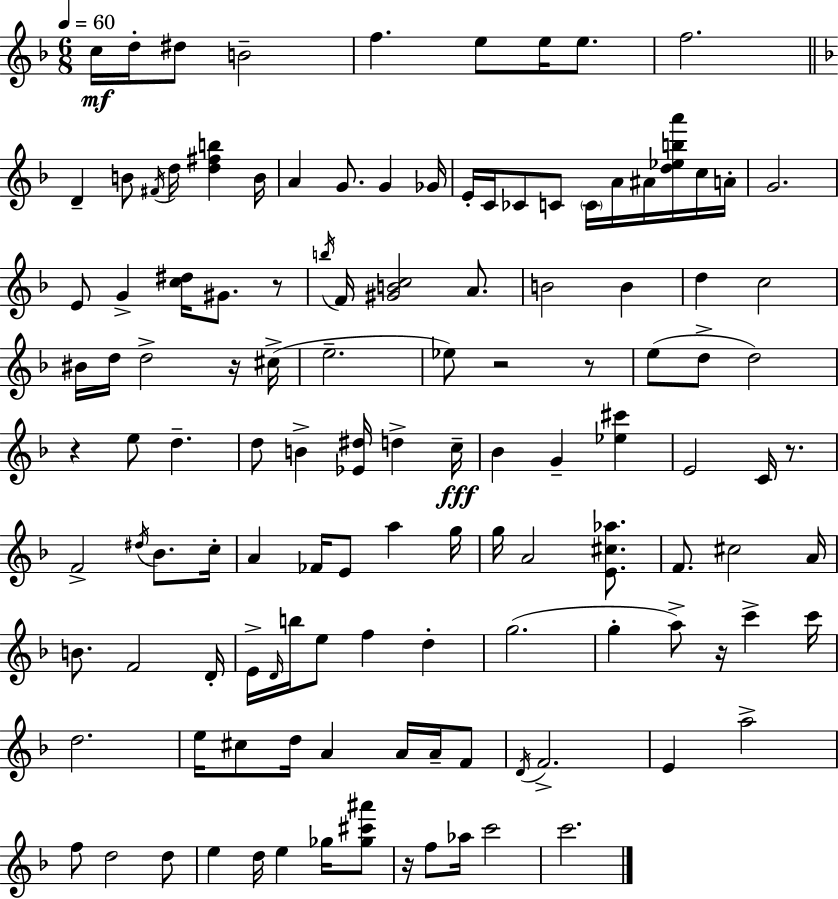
C5/s D5/s D#5/e B4/h F5/q. E5/e E5/s E5/e. F5/h. D4/q B4/e {F#4/s} D5/s [D5,F#5,B5]/q B4/s A4/q G4/e. G4/q Gb4/s E4/s C4/s Cb4/e C4/e C4/s A4/s A#4/s [D5,Eb5,B5,A6]/s C5/s A4/s G4/h. E4/e G4/q [C5,D#5]/s G#4/e. R/e {B5/s} F4/s [G#4,B4,C5]/h A4/e. B4/h B4/q D5/q C5/h B#4/s D5/s D5/h R/s C#5/s E5/h. Eb5/e R/h R/e E5/e D5/e D5/h R/q E5/e D5/q. D5/e B4/q [Eb4,D#5]/s D5/q C5/s Bb4/q G4/q [Eb5,C#6]/q E4/h C4/s R/e. F4/h {D#5/s} Bb4/e. C5/s A4/q Fb4/s E4/e A5/q G5/s G5/s A4/h [E4,C#5,Ab5]/e. F4/e. C#5/h A4/s B4/e. F4/h D4/s E4/s {D4/s} B5/s E5/e F5/q D5/q G5/h. G5/q A5/e R/s C6/q C6/s D5/h. E5/s C#5/e D5/s A4/q A4/s A4/s F4/e {D4/s} F4/h. E4/q A5/h F5/e D5/h D5/e E5/q D5/s E5/q Gb5/s [Gb5,C#6,A#6]/e R/s F5/e Ab5/s C6/h C6/h.